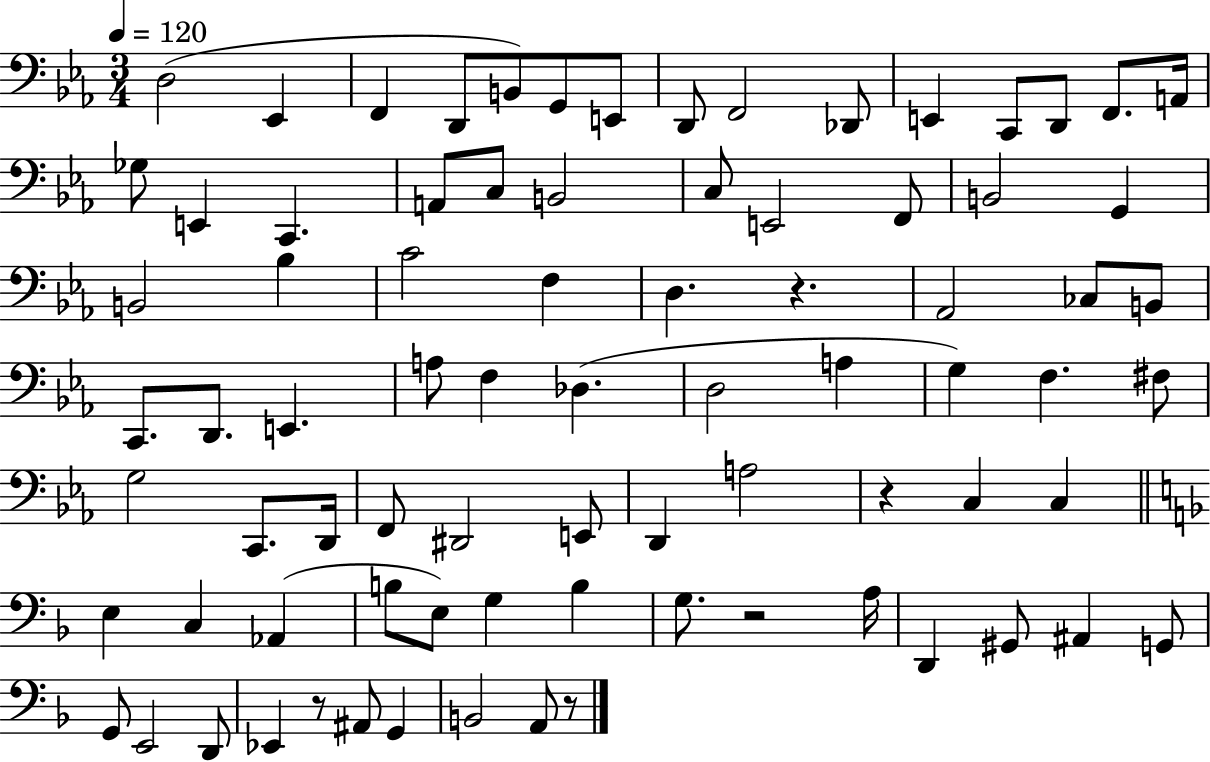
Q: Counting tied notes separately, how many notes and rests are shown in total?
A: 81